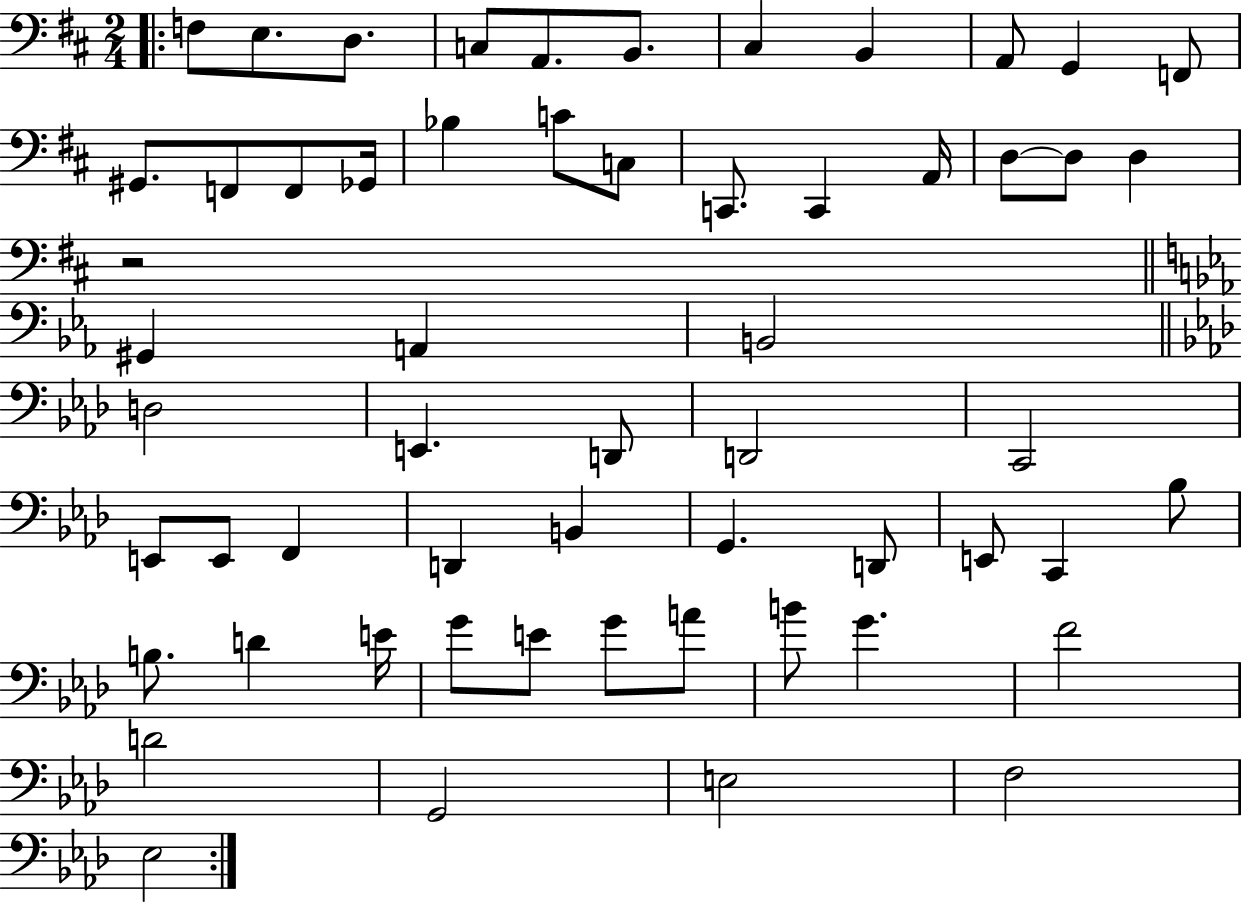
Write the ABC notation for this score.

X:1
T:
M:2/4
L:1/8
K:D clef=bass
|: =F, E,3/2 D,3/2 | =C, A,,3/2 B,,3/2 | C,2 B,,2 | A,, G,,2 =F,, |
^G,,3/2 =F,, =F,, _G,,/2 | _B,2 =C =C, | =C,,3/2 =C,,2 A,,/2 | D,- D, D,2 |
z4 ||
K:Eb clef=bass
^G,,2 =A,,2 | =B,,4 ||
K:Ab clef=bass
=D,4 | =E,,3 =D,, | =D,,4 | C,,4 |
=E,, =E,, F,,2 | =D,,2 =B,,2 | G,,3 =D,, | =E,, C,,2 B, |
=B,3/2 =D2 =E/2 | G =E G =A | =B G3 | F4 |
=D4 | G,,4 | =E,4 | F,4 |
E,4 :|